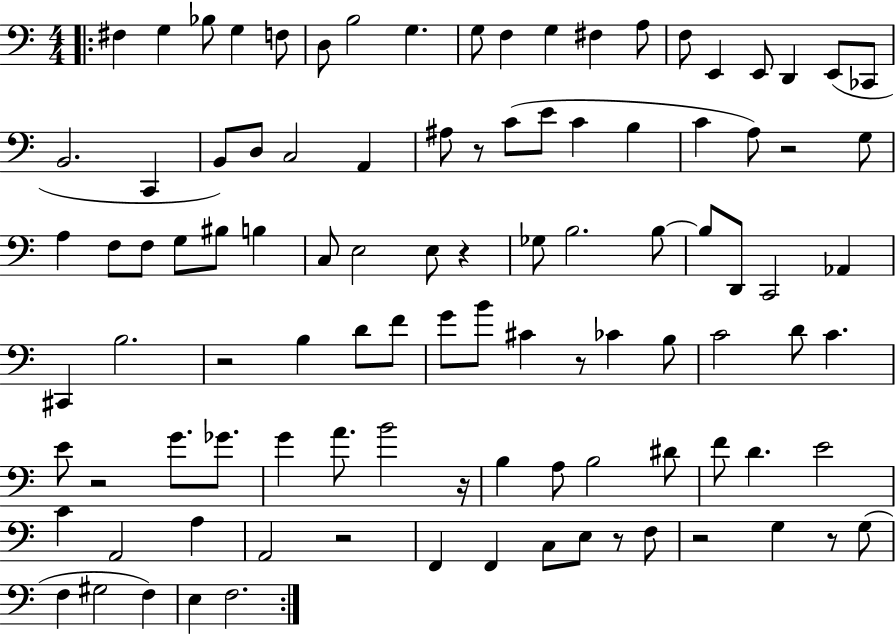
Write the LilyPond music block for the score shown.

{
  \clef bass
  \numericTimeSignature
  \time 4/4
  \key c \major
  \repeat volta 2 { \bar ".|:" fis4 g4 bes8 g4 f8 | d8 b2 g4. | g8 f4 g4 fis4 a8 | f8 e,4 e,8 d,4 e,8( ces,8 | \break b,2. c,4 | b,8) d8 c2 a,4 | ais8 r8 c'8( e'8 c'4 b4 | c'4 a8) r2 g8 | \break a4 f8 f8 g8 bis8 b4 | c8 e2 e8 r4 | ges8 b2. b8~ | b8 d,8 c,2 aes,4 | \break cis,4 b2. | r2 b4 d'8 f'8 | g'8 b'8 cis'4 r8 ces'4 b8 | c'2 d'8 c'4. | \break e'8 r2 g'8. ges'8. | g'4 a'8. b'2 r16 | b4 a8 b2 dis'8 | f'8 d'4. e'2 | \break c'4 a,2 a4 | a,2 r2 | f,4 f,4 c8 e8 r8 f8 | r2 g4 r8 g8( | \break f4 gis2 f4) | e4 f2. | }
}